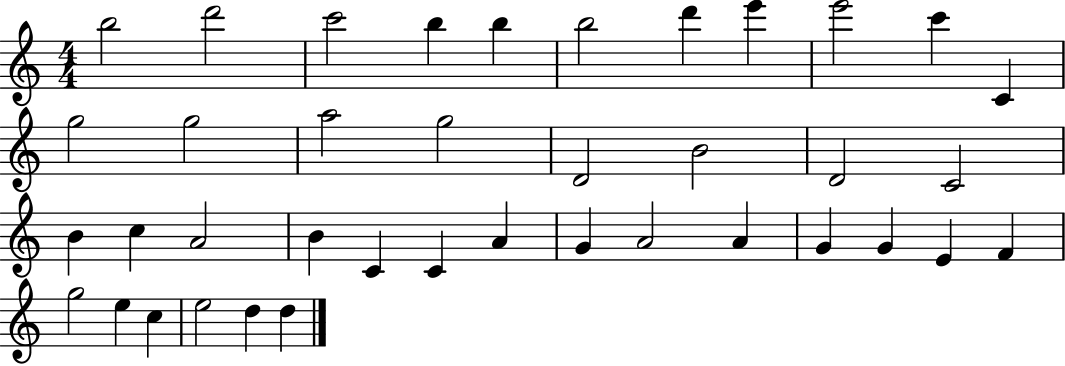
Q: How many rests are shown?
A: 0